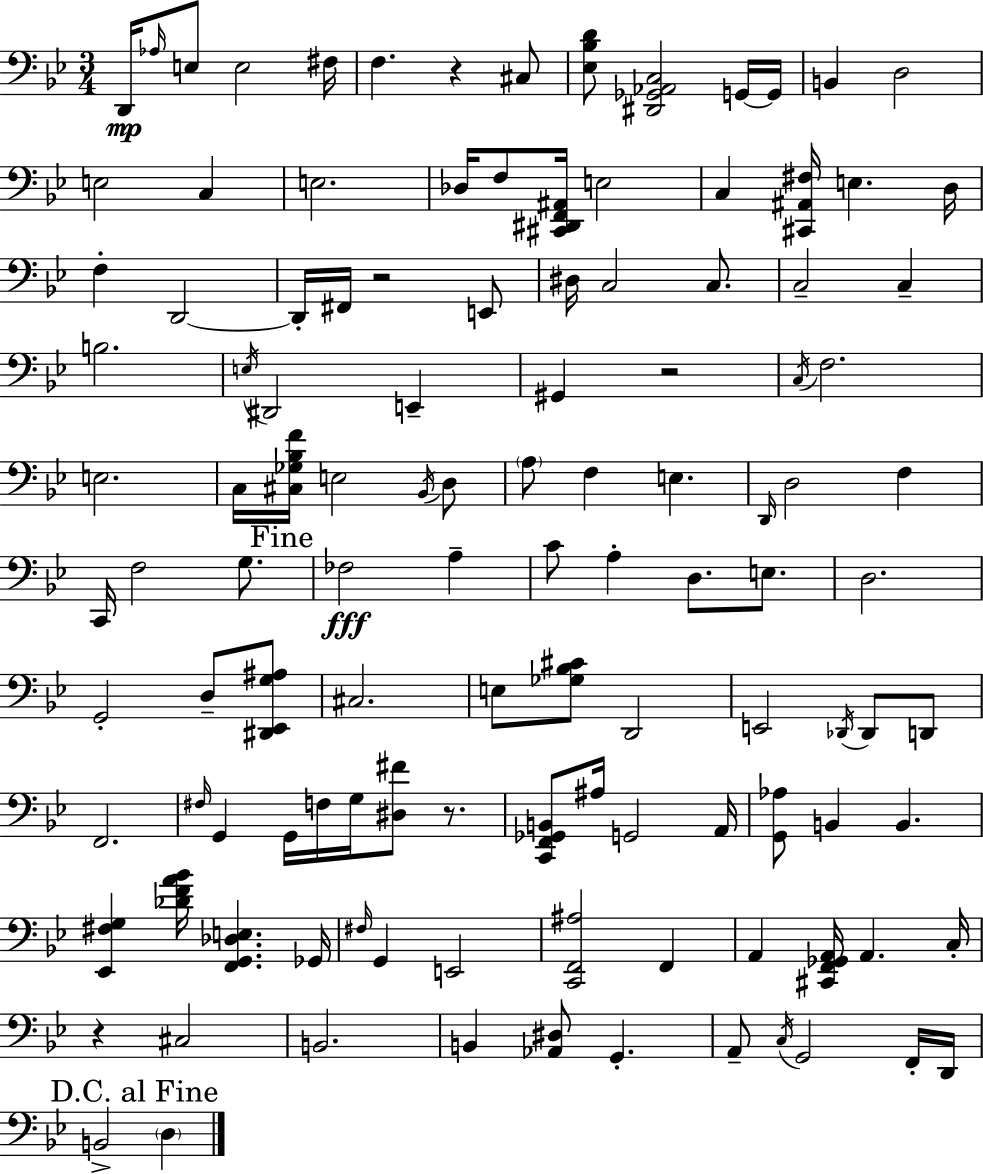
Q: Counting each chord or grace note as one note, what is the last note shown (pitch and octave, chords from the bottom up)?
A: D3